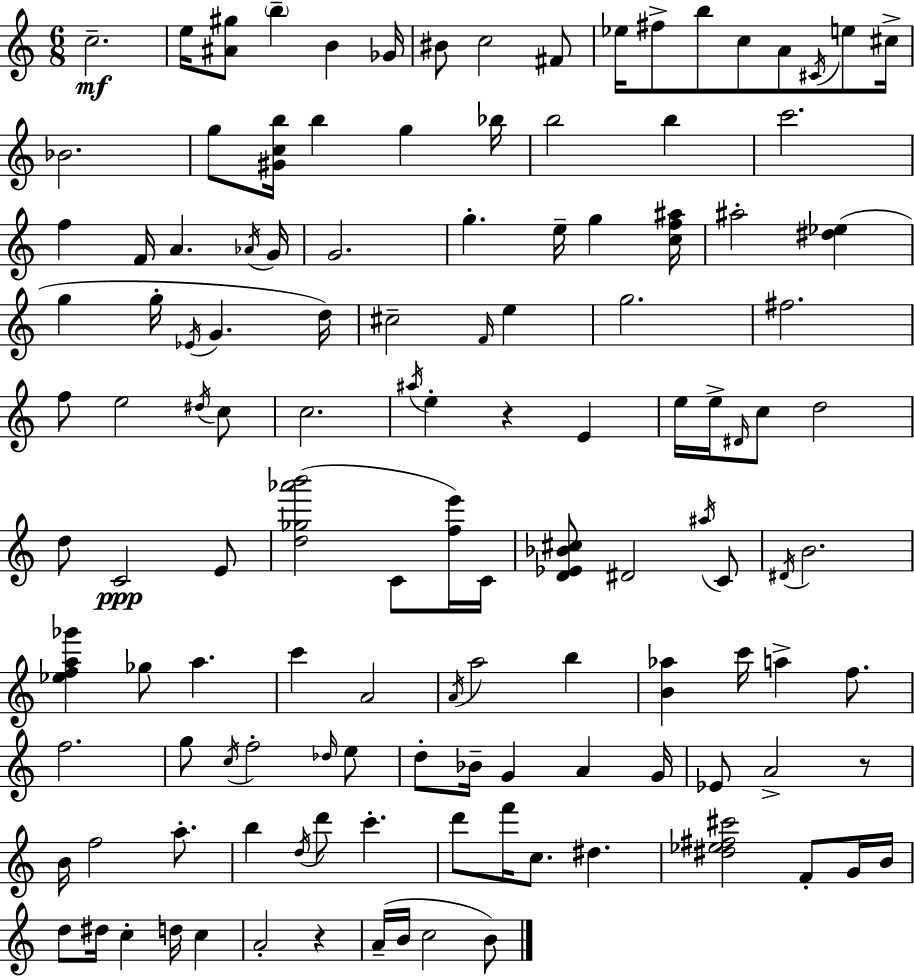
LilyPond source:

{
  \clef treble
  \numericTimeSignature
  \time 6/8
  \key c \major
  c''2.--\mf | e''16 <ais' gis''>8 \parenthesize b''4-- b'4 ges'16 | bis'8 c''2 fis'8 | ees''16 fis''8-> b''8 c''8 a'8 \acciaccatura { cis'16 } e''8 cis''16-> | \break bes'2. | g''8 <gis' c'' b''>16 b''4 g''4 bes''16 | b''2 b''4 | c'''2. | \break f''4 f'16 a'4. \acciaccatura { aes'16 } g'16 | g'2. | g''4.-. e''16-- g''4 <c'' f'' ais''>16 | ais''2-. <dis'' ees''>4( | \break g''4 g''16-. \acciaccatura { ees'16 } g'4. d''16) | cis''2-- \grace { f'16 } e''4 | g''2. | fis''2. | \break f''8 e''2 \acciaccatura { dis''16 } c''8 | c''2. | \acciaccatura { ais''16 } e''4-. r4 e'4 | e''16 e''16-> \grace { dis'16 } c''8 d''2 | \break d''8 c'2\ppp e'8 | <d'' ges'' aes''' b'''>2( c'8 <f'' e'''>16) c'16 | <d' ees' bes' cis''>8 dis'2 \acciaccatura { ais''16 } c'8 | \acciaccatura { dis'16 } b'2. | \break <ees'' f'' a'' ges'''>4 ges''8 a''4. | c'''4 a'2 | \acciaccatura { a'16 } a''2 b''4 | <b' aes''>4 c'''16 a''4-> f''8. | \break f''2. | g''8 \acciaccatura { c''16 } f''2-. \grace { des''16 } e''8 | d''8-. bes'16-- g'4 a'4 g'16 | ees'8 a'2-> r8 | \break b'16 f''2 a''8.-. | b''4 \acciaccatura { d''16 } d'''8 c'''4.-. | d'''8 f'''16 c''8. dis''4. | <dis'' ees'' fis'' cis'''>2 f'8-. g'16 b'16 | \break d''8 dis''16 c''4-. d''16 c''4 | a'2-. r4 | a'16--( b'16 c''2 b'8) | \bar "|."
}